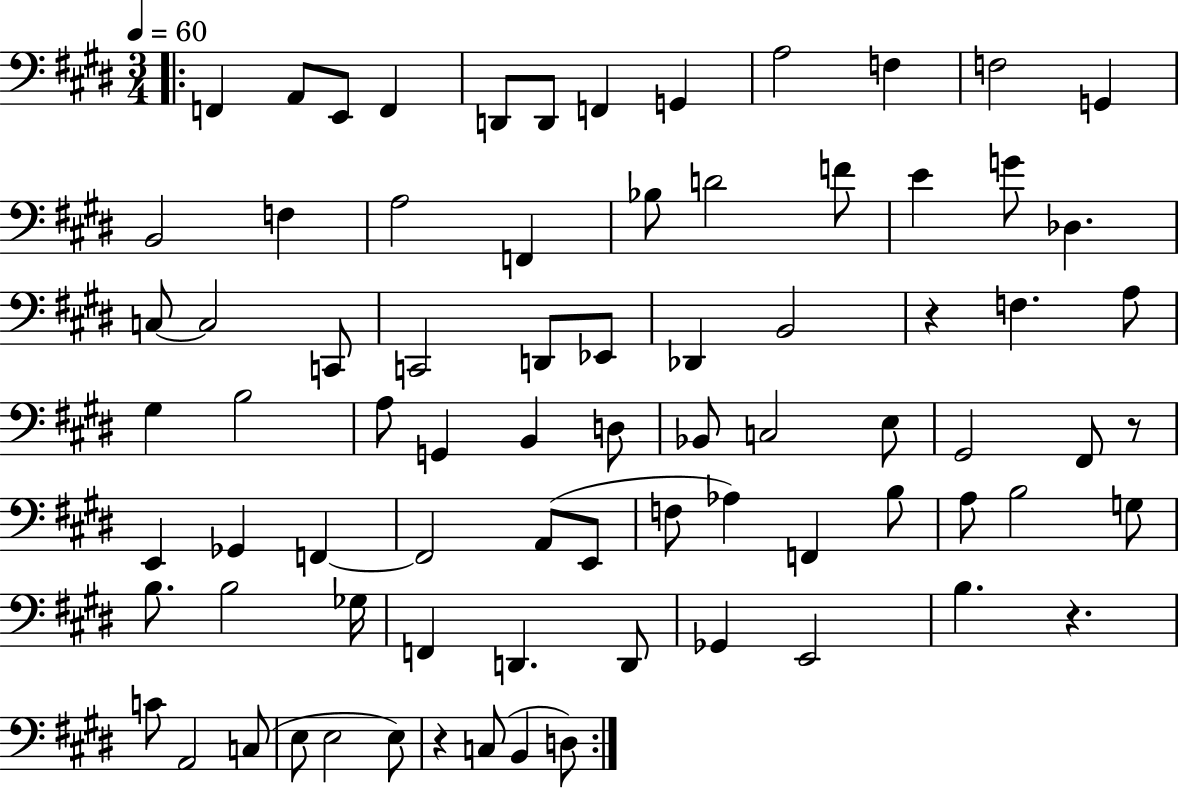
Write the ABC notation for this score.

X:1
T:
M:3/4
L:1/8
Q:1/4=60
K:E clef=bass
|: =F,,2 A,, E,, =F,,2 | =D,, =D,, =F,,2 =G,,2 | A,4 =F,2 | =F,4 =G,,2 |
B,,4 =F,2 | A,4 =F,,2 | _B, =D4 =F | E2 =G _D,3 |
=C,- =C,4 =C,, | =C,,4 =D,, _E,, | _D,,2 B,,4 | z2 =F,3 A, |
G,2 B,4 | A, =G,,2 B,,2 =D, | _B,, =C,4 E, | G,,4 F,, z |
E,,2 _G,,2 =F,,2- | =F,,4 (A,, E,, | =F, _A,2) =F,,2 B, | A, B,4 =G, |
B,3/2 B,4 _G,/2 | =F,,2 =D,,3 =D,, | _G,,2 E,,4 | B,3 z3 |
=C A,,4 (=C, | E, E,4 E,) | z2 (=C, B,,2 =D,) :|